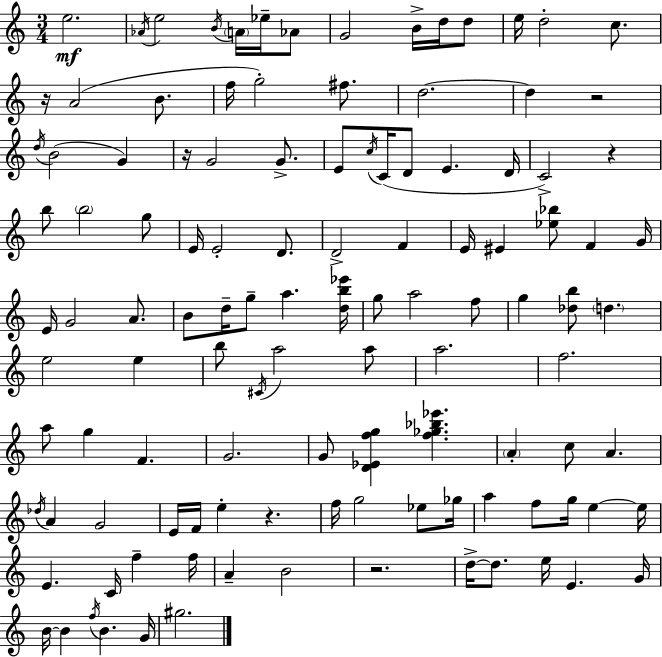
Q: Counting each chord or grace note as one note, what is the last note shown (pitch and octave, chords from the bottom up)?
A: G#5